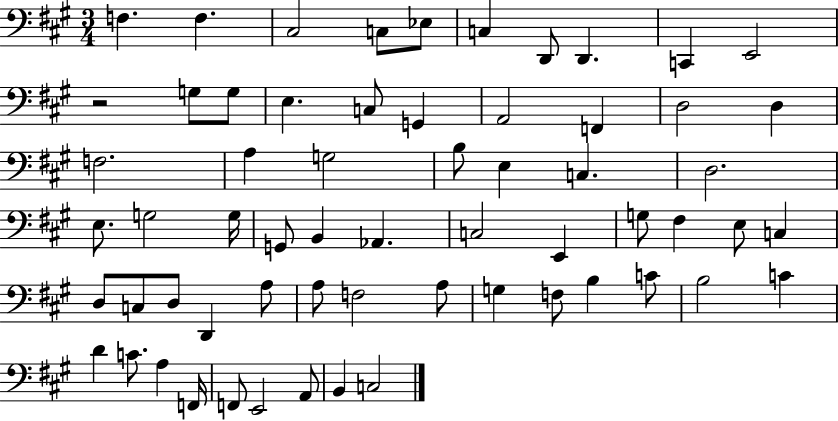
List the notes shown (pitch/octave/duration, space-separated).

F3/q. F3/q. C#3/h C3/e Eb3/e C3/q D2/e D2/q. C2/q E2/h R/h G3/e G3/e E3/q. C3/e G2/q A2/h F2/q D3/h D3/q F3/h. A3/q G3/h B3/e E3/q C3/q. D3/h. E3/e. G3/h G3/s G2/e B2/q Ab2/q. C3/h E2/q G3/e F#3/q E3/e C3/q D3/e C3/e D3/e D2/q A3/e A3/e F3/h A3/e G3/q F3/e B3/q C4/e B3/h C4/q D4/q C4/e. A3/q F2/s F2/e E2/h A2/e B2/q C3/h